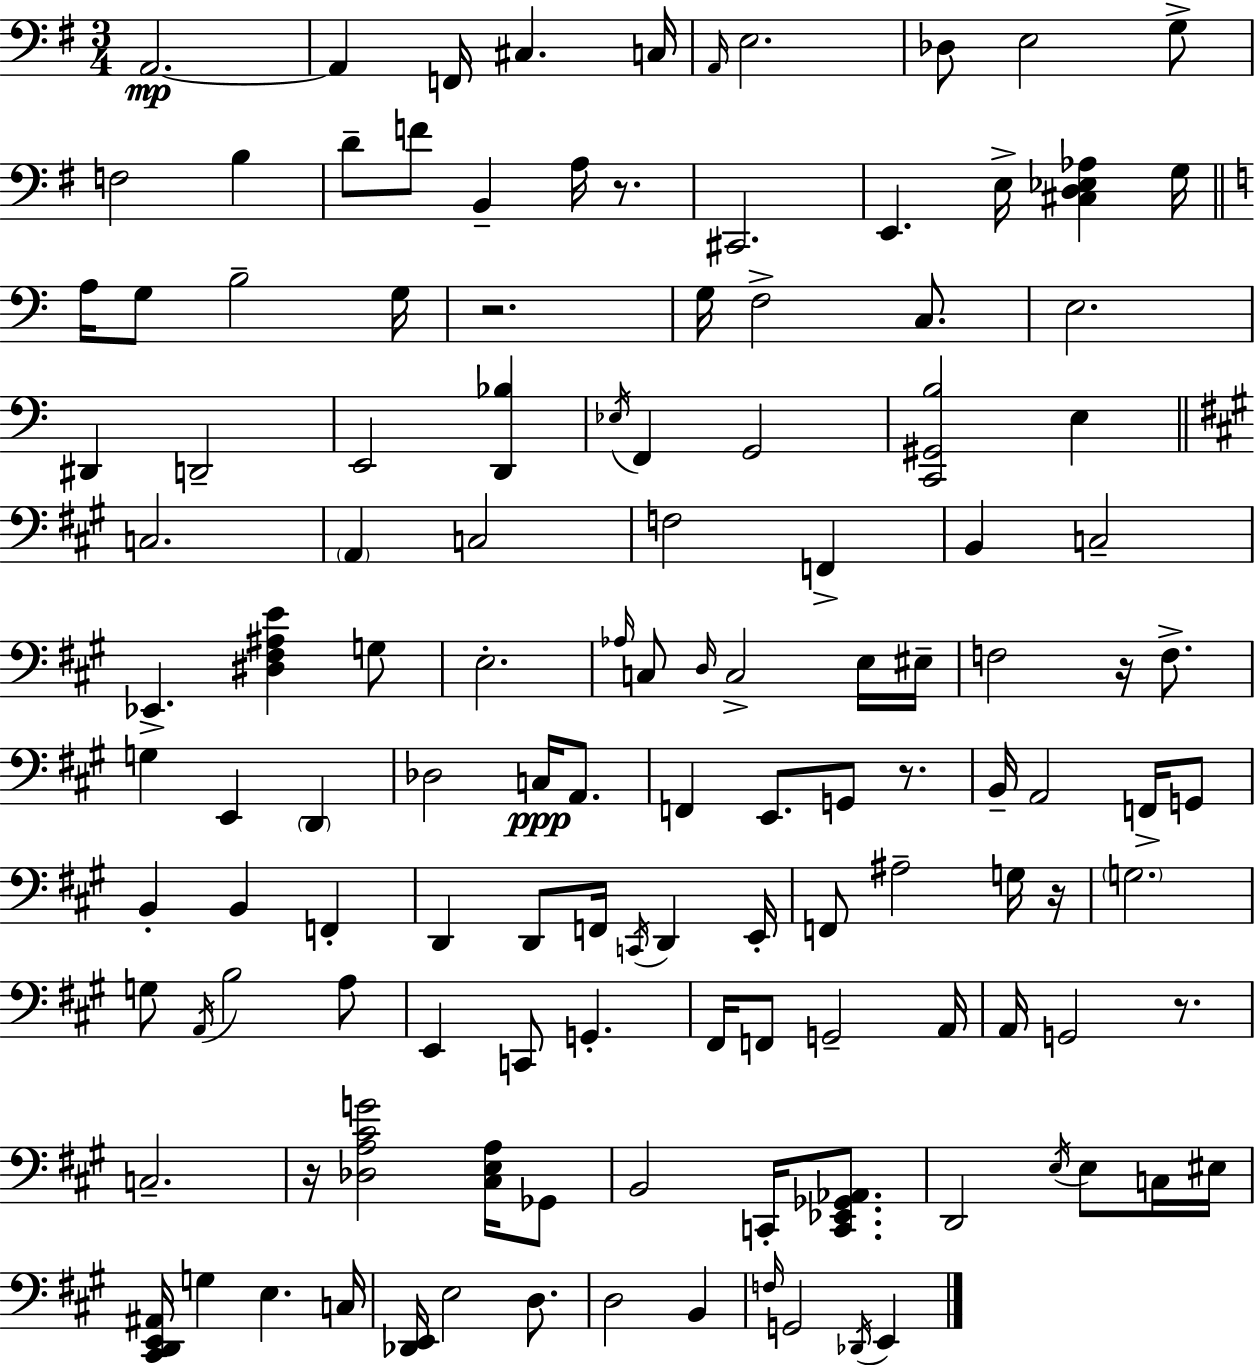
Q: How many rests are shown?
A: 7